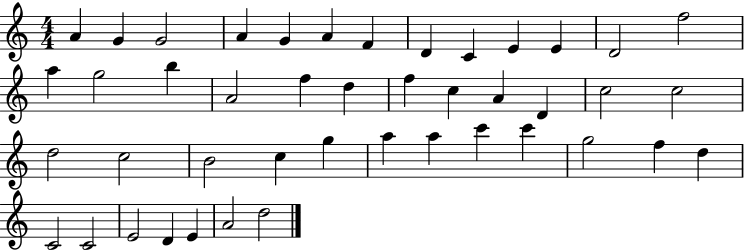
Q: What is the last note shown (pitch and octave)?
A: D5